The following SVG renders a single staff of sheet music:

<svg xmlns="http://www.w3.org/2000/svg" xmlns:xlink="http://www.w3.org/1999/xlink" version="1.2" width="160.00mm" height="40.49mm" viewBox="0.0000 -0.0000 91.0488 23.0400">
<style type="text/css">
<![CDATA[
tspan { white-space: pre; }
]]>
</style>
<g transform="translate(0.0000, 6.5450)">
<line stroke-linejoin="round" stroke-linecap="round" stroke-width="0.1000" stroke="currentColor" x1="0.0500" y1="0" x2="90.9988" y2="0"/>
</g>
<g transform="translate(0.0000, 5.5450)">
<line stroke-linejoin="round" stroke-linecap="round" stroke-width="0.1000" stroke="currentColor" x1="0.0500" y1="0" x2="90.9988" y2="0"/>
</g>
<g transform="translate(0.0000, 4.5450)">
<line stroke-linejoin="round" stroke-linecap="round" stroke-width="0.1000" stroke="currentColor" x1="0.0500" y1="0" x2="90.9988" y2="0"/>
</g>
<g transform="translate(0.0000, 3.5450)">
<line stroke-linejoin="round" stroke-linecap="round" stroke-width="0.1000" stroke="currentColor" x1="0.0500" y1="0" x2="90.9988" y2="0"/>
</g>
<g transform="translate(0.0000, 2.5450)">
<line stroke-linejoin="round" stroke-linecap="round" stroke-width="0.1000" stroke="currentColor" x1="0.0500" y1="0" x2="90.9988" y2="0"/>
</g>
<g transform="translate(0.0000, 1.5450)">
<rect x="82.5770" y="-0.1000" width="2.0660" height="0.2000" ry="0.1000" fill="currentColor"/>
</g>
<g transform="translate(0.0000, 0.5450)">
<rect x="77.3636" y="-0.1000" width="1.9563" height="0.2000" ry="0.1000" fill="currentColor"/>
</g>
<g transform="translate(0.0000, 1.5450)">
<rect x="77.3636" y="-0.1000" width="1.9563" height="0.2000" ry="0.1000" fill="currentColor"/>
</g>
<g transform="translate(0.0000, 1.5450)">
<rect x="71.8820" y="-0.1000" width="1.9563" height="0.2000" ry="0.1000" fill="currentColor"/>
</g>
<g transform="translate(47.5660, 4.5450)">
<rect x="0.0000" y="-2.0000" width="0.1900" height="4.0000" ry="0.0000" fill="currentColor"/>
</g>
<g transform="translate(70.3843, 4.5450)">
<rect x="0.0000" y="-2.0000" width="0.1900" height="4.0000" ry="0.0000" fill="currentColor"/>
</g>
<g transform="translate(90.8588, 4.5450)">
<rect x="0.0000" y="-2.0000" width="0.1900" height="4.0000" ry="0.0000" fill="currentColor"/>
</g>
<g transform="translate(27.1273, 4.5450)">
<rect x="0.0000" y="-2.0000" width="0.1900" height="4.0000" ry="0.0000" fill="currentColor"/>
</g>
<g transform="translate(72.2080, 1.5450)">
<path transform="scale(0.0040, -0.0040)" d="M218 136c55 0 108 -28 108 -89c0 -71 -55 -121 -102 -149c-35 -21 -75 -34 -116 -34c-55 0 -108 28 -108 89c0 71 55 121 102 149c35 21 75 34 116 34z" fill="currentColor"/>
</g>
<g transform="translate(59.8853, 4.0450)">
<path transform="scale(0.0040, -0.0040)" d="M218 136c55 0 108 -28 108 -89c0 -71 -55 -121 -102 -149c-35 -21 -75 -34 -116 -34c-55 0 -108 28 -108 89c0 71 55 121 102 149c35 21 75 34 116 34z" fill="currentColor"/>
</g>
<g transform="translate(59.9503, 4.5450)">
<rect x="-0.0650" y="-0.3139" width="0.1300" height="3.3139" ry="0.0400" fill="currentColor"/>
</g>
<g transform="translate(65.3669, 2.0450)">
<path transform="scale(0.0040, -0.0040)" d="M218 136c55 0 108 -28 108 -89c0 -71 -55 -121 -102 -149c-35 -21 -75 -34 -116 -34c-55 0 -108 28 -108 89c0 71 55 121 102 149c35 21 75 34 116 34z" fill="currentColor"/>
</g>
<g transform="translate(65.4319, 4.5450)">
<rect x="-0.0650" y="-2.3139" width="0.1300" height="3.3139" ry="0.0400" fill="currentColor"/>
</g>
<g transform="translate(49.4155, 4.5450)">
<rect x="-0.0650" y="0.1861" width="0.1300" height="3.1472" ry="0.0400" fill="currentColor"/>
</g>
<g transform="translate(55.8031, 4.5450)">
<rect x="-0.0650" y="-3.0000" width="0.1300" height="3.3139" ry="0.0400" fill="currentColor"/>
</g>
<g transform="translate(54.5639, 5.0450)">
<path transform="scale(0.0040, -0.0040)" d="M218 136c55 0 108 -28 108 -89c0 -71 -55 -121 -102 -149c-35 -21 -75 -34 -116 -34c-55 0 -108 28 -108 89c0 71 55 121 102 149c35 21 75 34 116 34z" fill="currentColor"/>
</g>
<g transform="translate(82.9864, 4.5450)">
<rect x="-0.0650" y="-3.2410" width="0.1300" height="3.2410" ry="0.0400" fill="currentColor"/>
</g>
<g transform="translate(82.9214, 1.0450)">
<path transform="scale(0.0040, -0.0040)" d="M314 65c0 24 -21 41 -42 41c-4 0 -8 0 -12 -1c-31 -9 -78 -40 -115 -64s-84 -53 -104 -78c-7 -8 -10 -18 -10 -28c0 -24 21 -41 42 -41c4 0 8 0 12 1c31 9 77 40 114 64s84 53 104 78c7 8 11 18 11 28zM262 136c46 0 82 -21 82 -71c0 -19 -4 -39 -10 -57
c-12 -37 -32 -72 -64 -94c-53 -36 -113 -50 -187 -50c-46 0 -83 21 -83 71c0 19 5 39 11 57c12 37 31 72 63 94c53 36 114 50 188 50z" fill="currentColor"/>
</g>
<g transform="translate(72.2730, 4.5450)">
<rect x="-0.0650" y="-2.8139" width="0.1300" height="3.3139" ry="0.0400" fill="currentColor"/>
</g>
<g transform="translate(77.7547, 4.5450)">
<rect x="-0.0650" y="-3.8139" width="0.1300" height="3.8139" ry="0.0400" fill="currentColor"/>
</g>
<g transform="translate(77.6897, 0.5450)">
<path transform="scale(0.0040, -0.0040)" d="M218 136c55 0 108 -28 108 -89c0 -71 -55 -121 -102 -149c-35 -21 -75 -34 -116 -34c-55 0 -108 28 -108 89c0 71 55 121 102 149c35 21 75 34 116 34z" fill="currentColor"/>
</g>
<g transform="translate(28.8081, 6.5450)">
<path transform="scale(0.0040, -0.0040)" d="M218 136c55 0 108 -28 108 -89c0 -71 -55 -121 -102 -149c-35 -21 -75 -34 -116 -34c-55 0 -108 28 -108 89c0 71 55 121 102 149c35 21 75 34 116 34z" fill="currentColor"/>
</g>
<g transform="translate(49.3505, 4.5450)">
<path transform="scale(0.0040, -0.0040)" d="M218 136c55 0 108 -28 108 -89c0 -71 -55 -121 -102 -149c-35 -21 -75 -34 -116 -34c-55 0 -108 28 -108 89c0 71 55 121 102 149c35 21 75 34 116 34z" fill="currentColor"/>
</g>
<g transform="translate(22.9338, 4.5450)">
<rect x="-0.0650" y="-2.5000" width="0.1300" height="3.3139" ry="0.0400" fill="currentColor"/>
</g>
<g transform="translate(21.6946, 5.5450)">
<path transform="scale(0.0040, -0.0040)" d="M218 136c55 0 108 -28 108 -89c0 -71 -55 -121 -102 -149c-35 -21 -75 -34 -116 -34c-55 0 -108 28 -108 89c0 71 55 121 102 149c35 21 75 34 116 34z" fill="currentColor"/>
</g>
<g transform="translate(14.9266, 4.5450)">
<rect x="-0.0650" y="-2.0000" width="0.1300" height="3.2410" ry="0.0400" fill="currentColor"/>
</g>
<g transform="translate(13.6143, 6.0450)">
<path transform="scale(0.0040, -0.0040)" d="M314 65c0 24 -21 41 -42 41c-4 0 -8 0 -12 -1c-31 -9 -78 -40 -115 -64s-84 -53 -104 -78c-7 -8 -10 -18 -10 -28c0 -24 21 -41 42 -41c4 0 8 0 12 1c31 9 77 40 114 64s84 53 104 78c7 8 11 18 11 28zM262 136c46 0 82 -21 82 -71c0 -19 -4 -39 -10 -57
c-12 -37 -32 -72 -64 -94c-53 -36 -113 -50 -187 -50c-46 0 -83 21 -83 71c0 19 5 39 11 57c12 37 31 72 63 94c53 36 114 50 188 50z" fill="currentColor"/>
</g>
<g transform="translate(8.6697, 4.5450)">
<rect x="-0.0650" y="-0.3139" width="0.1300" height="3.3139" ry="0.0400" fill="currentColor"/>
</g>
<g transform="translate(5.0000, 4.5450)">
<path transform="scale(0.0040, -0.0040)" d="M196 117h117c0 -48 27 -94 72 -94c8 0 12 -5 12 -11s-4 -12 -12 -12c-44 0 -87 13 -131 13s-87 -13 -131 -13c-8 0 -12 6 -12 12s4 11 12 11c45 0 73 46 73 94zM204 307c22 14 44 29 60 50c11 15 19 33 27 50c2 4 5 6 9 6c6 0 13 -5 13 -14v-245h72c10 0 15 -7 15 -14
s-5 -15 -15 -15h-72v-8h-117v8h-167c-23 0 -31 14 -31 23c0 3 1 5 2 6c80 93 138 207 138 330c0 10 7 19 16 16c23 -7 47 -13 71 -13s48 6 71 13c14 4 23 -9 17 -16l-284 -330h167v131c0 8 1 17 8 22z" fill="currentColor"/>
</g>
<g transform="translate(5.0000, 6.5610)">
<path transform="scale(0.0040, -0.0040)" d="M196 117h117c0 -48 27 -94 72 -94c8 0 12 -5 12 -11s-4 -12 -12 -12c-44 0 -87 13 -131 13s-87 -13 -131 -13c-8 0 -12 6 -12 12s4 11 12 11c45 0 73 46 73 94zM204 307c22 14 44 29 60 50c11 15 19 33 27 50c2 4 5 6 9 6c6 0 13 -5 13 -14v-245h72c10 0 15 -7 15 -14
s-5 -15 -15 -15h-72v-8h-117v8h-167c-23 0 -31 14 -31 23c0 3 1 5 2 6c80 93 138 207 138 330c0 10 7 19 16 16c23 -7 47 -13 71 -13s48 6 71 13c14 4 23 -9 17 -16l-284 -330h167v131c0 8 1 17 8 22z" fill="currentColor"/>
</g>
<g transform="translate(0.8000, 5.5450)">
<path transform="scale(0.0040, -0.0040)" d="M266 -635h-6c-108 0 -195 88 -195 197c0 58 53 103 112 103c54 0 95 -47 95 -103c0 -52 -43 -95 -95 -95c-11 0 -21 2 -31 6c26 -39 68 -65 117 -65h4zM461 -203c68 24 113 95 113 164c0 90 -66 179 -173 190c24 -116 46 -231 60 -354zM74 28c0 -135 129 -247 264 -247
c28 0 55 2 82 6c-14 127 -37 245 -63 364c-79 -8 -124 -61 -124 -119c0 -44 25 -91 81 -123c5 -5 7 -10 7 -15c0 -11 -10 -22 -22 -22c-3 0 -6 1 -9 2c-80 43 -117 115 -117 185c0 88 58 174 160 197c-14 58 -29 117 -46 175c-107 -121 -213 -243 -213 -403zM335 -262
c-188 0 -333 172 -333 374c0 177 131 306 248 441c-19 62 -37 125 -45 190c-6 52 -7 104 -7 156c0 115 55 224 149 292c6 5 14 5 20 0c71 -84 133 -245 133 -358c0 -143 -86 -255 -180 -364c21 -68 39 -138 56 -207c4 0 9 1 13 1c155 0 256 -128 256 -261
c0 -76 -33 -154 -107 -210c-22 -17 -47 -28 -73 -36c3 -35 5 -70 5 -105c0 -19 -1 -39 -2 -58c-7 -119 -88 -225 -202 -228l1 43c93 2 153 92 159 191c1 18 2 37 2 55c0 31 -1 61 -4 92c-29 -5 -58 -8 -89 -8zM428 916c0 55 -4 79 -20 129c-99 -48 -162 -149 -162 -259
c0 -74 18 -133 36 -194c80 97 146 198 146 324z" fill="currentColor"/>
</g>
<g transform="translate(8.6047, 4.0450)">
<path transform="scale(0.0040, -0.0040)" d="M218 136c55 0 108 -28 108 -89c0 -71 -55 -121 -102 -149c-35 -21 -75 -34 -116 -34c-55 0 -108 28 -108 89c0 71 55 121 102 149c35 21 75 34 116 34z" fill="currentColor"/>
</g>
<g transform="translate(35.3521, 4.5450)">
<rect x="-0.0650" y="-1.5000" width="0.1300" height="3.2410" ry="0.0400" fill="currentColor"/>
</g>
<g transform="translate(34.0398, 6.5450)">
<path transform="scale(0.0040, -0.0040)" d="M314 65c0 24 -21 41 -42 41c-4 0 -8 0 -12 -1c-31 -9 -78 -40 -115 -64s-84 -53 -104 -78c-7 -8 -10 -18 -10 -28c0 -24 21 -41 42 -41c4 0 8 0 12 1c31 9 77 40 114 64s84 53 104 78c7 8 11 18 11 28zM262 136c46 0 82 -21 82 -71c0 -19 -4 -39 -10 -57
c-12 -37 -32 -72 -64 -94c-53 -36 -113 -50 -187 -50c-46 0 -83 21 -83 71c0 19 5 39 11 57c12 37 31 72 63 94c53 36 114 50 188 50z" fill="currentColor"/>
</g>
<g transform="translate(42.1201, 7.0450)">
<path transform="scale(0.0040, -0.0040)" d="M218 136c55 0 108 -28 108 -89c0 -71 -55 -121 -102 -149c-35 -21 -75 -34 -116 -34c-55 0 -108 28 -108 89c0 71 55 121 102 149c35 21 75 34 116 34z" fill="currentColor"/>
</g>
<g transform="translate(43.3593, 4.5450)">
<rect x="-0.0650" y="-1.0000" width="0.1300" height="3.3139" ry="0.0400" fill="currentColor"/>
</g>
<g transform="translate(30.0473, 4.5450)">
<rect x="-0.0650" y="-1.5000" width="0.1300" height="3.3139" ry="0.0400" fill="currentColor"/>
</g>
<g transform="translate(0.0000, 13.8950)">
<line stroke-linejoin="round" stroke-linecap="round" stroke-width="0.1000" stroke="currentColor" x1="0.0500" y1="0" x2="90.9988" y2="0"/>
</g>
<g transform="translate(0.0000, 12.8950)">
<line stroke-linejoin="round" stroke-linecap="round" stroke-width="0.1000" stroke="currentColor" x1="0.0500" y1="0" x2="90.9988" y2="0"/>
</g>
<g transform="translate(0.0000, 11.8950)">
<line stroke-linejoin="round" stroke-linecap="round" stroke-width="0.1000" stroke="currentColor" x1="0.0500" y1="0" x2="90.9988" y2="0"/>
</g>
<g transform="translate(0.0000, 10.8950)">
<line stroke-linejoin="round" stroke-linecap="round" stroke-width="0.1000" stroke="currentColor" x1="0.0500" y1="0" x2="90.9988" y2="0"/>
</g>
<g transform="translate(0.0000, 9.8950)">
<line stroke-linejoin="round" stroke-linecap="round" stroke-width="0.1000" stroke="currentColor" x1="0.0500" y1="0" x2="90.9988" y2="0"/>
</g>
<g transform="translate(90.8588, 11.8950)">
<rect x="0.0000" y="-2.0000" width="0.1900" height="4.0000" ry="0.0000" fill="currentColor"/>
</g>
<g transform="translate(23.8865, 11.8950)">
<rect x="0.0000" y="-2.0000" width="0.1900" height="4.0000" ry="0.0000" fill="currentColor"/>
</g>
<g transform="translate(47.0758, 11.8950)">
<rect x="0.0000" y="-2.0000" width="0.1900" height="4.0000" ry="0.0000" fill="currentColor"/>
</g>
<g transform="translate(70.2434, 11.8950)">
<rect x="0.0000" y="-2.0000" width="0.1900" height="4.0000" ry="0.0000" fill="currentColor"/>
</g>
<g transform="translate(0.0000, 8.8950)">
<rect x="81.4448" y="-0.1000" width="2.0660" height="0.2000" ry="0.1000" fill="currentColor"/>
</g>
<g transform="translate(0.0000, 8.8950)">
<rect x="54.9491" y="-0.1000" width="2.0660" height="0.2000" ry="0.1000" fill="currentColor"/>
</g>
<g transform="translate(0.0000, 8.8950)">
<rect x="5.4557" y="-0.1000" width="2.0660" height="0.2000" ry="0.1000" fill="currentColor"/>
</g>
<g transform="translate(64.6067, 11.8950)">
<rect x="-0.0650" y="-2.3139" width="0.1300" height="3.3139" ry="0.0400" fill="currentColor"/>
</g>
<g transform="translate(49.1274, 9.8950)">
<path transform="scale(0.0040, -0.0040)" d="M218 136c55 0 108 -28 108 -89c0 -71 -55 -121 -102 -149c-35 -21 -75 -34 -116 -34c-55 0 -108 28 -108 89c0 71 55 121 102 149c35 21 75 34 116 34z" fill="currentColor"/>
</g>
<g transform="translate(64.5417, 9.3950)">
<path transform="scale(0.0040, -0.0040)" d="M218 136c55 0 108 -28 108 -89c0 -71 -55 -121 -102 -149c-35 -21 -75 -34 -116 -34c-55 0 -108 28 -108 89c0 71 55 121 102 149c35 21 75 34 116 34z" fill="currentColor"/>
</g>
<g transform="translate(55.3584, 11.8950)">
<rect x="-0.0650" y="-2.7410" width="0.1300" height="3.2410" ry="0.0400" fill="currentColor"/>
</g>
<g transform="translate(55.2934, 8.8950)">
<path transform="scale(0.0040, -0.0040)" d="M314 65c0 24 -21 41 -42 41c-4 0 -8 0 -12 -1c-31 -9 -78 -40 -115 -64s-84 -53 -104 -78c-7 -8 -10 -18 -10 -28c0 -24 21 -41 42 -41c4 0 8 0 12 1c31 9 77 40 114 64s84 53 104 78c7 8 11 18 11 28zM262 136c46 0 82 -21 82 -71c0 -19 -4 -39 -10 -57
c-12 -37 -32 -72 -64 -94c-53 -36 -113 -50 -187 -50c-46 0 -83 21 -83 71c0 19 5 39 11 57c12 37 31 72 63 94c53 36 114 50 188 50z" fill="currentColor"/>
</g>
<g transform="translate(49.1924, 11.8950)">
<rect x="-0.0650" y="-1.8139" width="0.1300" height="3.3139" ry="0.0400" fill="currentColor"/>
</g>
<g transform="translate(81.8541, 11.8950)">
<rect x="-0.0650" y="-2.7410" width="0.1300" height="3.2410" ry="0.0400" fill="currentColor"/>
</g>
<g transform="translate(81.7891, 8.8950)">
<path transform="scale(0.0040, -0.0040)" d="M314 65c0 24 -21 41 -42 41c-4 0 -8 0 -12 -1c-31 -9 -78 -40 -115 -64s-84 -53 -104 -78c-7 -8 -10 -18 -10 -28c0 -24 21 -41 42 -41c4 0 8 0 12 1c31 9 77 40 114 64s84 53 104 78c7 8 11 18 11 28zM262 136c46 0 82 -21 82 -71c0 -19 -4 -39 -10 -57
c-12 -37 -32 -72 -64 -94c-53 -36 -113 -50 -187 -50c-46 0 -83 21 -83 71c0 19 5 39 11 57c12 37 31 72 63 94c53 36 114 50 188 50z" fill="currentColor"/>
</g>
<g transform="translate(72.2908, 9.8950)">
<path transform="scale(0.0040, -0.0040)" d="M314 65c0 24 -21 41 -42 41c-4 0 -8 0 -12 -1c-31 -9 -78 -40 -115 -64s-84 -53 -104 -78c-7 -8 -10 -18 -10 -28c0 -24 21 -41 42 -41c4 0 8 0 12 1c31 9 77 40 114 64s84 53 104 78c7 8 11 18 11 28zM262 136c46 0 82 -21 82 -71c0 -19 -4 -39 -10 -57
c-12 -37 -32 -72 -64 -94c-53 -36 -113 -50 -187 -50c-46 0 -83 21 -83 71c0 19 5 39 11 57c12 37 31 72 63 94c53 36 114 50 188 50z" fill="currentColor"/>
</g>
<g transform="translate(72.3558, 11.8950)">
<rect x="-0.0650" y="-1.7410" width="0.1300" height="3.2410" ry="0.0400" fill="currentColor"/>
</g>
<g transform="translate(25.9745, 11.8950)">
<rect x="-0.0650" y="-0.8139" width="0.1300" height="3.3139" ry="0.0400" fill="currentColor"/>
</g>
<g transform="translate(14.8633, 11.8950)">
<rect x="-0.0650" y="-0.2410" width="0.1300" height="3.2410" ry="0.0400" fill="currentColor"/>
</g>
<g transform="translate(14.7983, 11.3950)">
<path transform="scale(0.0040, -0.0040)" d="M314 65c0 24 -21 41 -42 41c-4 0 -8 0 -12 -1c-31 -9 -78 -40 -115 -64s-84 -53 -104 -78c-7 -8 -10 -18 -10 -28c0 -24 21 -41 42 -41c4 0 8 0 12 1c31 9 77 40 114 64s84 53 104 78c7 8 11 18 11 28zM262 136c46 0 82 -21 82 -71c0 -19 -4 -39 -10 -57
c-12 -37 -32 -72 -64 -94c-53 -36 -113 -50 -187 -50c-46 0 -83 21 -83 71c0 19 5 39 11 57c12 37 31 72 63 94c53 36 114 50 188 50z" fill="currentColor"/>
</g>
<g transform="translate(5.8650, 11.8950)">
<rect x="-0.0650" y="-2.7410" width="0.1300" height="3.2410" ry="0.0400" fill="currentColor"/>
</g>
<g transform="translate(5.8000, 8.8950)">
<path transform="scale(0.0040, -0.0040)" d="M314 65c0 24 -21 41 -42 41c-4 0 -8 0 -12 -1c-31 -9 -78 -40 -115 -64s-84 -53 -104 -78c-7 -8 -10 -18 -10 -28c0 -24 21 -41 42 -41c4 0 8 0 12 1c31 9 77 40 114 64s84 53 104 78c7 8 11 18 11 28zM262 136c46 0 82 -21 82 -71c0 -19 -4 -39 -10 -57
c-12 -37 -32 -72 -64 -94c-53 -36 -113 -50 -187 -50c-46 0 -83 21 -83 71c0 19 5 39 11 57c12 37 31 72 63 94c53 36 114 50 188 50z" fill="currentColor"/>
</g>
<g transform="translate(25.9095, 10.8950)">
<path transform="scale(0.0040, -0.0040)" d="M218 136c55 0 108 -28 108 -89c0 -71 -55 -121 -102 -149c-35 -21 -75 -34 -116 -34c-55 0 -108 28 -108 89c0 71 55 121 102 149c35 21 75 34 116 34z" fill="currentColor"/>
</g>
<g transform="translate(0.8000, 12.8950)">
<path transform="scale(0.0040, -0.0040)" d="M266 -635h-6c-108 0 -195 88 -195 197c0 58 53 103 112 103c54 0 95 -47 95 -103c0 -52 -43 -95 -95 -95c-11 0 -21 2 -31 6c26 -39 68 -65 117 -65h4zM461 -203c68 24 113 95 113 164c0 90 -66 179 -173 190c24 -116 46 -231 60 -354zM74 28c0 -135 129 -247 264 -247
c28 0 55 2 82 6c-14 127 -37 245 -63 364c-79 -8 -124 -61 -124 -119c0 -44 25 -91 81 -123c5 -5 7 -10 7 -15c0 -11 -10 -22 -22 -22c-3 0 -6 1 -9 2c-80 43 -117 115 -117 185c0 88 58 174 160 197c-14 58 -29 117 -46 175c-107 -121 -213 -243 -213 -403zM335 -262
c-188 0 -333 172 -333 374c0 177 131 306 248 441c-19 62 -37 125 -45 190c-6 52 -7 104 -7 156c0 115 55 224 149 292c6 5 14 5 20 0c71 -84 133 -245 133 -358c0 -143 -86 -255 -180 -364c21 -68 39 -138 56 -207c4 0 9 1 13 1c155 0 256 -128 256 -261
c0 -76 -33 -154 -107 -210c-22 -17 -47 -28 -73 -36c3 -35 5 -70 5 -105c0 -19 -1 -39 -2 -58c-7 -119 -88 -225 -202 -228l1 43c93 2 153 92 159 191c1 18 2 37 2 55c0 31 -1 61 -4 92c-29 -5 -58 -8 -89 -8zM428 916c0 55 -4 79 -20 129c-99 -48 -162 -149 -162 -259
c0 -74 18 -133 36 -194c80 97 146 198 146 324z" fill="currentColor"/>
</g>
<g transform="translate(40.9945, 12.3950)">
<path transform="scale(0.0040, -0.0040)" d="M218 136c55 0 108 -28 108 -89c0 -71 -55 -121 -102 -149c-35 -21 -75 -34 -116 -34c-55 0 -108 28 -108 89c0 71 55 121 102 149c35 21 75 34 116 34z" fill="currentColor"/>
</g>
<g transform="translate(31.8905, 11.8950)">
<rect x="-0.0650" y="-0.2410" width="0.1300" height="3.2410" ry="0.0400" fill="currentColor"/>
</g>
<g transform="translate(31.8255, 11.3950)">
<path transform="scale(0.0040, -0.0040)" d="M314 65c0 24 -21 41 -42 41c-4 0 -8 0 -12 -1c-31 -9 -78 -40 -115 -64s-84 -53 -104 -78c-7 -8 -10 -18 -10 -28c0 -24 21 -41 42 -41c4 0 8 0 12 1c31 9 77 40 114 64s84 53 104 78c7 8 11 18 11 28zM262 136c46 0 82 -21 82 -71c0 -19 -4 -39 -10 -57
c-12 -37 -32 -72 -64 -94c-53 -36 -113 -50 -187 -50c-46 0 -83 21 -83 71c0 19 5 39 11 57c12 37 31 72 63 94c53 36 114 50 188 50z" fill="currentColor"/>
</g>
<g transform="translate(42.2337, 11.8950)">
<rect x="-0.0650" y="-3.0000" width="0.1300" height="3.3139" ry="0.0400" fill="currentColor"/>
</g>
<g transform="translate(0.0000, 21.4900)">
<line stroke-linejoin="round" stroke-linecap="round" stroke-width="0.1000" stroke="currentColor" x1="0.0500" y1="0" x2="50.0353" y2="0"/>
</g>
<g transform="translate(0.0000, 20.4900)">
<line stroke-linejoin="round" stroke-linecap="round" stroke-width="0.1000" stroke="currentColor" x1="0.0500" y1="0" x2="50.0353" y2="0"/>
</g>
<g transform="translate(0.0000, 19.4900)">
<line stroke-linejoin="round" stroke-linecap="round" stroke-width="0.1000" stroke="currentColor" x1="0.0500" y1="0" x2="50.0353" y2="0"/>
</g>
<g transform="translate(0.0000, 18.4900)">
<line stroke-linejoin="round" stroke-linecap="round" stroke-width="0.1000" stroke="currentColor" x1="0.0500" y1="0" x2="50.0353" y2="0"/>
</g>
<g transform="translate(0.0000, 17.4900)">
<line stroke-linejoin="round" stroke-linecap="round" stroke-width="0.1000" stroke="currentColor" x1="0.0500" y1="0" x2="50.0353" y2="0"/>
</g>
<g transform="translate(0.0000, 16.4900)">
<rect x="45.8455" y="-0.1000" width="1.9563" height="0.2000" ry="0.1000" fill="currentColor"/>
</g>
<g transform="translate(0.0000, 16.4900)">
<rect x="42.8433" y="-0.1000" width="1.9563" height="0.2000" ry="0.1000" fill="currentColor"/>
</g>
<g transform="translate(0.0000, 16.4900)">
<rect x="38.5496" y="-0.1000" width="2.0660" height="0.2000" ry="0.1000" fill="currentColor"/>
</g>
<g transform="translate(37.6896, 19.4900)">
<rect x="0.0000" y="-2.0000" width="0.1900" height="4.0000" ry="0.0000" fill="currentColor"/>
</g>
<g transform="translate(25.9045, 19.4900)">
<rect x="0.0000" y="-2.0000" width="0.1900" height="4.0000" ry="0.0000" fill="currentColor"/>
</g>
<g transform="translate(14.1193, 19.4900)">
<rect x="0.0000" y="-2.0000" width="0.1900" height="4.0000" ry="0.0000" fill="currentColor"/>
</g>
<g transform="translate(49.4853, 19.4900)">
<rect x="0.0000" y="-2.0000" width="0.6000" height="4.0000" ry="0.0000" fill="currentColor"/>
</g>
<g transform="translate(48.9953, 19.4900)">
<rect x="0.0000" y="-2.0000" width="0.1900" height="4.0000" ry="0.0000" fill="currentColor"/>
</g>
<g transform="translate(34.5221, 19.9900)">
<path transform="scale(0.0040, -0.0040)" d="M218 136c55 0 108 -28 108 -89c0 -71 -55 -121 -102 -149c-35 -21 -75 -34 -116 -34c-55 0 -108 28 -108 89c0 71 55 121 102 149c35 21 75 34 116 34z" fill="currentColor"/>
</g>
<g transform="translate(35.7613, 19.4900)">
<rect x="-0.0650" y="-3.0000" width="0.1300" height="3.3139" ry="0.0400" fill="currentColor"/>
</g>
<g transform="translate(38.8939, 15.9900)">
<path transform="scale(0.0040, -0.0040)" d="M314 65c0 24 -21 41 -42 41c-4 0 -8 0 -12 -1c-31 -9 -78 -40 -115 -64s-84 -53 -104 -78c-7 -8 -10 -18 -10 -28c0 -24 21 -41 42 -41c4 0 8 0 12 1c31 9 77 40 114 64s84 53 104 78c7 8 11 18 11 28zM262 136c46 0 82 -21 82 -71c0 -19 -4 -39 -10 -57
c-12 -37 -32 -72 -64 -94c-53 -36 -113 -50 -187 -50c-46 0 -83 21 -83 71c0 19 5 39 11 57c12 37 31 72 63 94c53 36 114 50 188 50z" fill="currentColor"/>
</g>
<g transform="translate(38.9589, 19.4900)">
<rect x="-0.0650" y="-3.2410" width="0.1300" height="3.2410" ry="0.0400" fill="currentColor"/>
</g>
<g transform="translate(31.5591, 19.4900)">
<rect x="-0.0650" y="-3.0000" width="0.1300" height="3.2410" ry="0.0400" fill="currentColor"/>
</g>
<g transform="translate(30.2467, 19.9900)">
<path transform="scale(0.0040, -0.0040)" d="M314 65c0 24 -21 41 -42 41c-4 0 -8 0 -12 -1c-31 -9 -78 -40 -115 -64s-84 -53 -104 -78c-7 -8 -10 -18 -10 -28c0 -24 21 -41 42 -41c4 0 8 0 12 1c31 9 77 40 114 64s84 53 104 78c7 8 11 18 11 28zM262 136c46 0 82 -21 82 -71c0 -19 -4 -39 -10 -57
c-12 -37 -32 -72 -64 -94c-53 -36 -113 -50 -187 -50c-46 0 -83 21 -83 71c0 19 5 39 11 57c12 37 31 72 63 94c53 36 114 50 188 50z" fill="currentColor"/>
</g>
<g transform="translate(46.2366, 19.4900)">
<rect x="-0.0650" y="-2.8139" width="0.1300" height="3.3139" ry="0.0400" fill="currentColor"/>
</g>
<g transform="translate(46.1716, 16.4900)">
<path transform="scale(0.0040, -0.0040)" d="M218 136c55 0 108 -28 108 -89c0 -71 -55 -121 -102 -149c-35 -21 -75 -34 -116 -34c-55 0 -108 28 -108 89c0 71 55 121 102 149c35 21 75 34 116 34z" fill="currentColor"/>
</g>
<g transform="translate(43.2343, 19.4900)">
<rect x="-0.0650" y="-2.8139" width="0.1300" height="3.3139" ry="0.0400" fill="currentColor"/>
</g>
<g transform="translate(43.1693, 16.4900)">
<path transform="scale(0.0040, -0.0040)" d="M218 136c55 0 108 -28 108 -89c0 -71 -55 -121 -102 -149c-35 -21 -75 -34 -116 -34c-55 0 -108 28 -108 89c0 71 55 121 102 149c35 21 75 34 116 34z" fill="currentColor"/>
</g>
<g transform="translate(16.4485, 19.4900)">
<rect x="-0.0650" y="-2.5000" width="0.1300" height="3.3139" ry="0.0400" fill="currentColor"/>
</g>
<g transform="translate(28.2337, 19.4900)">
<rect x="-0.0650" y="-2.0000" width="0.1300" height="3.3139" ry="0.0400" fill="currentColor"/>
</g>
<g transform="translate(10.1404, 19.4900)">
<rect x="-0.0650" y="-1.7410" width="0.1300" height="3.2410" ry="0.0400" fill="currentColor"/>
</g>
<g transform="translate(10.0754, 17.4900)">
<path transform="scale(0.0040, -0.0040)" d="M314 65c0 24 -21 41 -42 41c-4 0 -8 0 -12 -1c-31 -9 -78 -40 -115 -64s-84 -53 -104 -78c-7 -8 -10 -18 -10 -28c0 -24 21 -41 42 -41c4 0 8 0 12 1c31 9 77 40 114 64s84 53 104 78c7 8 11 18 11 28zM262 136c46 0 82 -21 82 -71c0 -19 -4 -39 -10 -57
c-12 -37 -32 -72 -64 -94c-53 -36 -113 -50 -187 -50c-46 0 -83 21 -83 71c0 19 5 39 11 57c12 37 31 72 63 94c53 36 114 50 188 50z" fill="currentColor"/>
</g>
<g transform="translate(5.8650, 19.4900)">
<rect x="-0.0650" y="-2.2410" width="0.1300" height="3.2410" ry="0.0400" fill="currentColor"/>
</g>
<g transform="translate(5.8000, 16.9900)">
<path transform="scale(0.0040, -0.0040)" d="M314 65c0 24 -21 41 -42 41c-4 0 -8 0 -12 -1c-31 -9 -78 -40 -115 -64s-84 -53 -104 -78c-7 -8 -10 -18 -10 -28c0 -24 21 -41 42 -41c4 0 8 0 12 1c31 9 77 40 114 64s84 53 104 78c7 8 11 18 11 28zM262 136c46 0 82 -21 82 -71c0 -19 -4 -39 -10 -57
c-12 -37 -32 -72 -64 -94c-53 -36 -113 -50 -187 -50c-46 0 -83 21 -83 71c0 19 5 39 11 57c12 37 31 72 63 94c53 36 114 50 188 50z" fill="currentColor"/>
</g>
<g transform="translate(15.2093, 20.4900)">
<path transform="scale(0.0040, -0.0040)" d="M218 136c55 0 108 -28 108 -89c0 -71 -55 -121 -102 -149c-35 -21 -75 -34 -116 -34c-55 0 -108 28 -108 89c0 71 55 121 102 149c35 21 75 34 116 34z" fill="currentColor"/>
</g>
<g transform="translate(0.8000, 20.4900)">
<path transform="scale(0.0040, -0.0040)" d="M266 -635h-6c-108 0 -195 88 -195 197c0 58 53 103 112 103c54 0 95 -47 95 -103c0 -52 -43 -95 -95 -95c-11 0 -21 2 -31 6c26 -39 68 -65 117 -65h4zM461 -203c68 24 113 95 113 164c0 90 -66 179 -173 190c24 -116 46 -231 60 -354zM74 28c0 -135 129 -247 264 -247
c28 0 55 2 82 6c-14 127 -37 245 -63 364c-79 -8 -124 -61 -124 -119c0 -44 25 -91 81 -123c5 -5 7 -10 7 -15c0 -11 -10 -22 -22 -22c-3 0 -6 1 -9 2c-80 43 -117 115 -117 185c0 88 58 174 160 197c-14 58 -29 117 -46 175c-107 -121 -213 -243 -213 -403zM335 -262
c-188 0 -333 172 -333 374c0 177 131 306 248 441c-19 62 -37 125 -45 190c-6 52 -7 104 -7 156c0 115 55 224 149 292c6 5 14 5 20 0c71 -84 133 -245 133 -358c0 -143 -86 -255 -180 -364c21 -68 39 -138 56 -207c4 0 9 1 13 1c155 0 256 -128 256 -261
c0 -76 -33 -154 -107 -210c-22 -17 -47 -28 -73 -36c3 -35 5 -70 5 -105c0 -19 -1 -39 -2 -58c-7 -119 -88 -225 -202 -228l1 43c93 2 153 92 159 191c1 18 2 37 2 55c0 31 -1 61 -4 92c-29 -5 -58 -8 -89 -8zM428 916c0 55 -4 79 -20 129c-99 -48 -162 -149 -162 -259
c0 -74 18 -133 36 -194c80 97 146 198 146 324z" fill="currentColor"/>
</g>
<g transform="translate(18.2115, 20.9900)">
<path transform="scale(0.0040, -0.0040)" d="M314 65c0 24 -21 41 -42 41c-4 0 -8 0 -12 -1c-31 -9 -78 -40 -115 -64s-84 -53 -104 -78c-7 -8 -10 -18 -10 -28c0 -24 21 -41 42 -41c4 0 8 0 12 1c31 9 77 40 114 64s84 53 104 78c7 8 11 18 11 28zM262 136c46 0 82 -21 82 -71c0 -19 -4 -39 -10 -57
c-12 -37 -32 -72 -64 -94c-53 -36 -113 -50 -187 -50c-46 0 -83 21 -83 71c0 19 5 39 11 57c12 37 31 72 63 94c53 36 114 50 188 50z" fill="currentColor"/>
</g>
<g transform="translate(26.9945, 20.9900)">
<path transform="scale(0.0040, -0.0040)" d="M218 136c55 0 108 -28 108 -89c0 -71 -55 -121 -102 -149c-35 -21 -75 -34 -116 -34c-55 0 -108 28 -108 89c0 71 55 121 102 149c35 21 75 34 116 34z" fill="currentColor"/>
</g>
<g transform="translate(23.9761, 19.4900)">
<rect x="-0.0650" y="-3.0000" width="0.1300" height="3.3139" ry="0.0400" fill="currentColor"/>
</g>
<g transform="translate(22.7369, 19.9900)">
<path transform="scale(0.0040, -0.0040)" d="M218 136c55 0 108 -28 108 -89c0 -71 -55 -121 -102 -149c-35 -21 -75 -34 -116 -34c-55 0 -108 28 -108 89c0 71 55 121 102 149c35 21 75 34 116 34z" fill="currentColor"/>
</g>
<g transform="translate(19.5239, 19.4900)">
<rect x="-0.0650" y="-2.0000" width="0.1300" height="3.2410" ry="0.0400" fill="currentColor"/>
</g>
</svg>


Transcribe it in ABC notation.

X:1
T:
M:4/4
L:1/8
K:C
c2 F4 G2 | E2 E4 D2 | B2 A2 c2 g2 | a2 c'2 b4 |
a4 c4 | d2 c4 A2 | f2 a4 g2 | f4 a4 |
g4 f4 | G2 F4 A2 | F2 A4 A2 | b4 a2 a2 |]